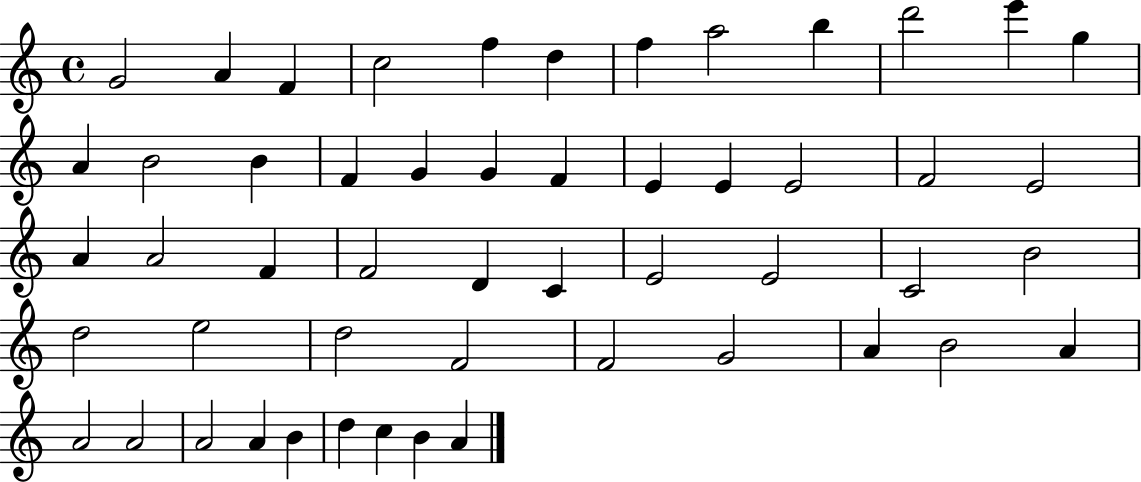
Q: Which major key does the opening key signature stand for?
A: C major